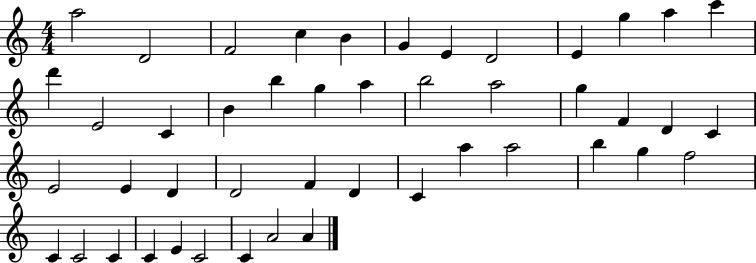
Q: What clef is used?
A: treble